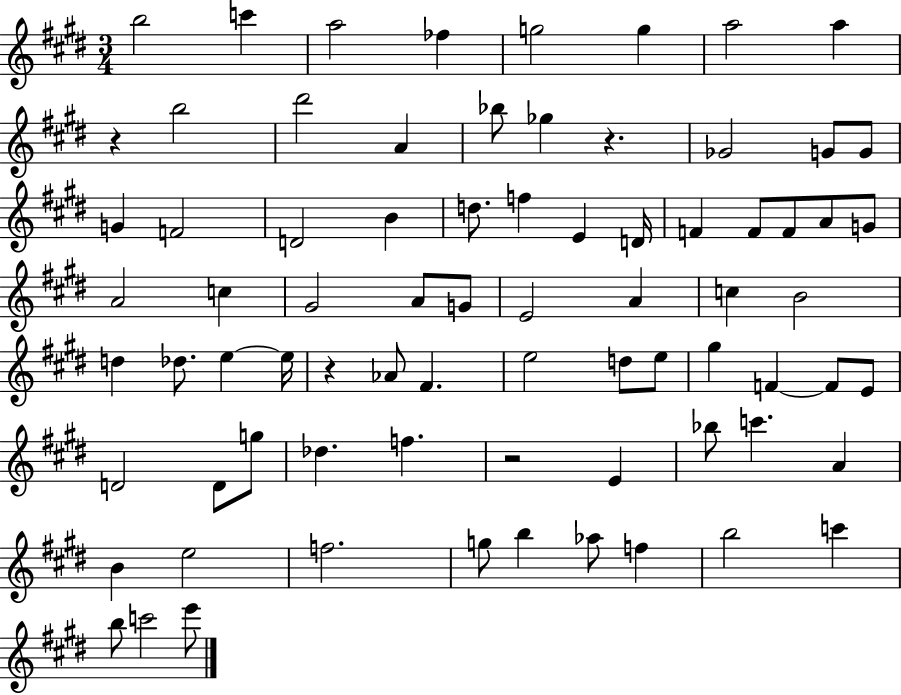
X:1
T:
M:3/4
L:1/8
K:E
b4 =c'2 | a4 _f2 | =g4 =g2 | a4 a2 |
z2 b4 | d'4 A2 | _b _g2 z3 | _G4 =G =G |
=G2 =F4 | =D4 B2 | =d3/2 =f2 E2 =D/2 | =F2 =F =F A =G |
A4 =c2 | G4 A =G | E4 A2 | =c2 B4 |
=d2 _d3/2 e2- e/2 | z2 _A F3 | e4 =d e | g2 =F2- =F E |
=D4 =D =g | _d3 =f3 | z4 E2 | _b =c'3 A2 |
B2 e4 | =f6 | =g b2 _a =f2 | b4 =c'2 |
b =c'4 e' |]